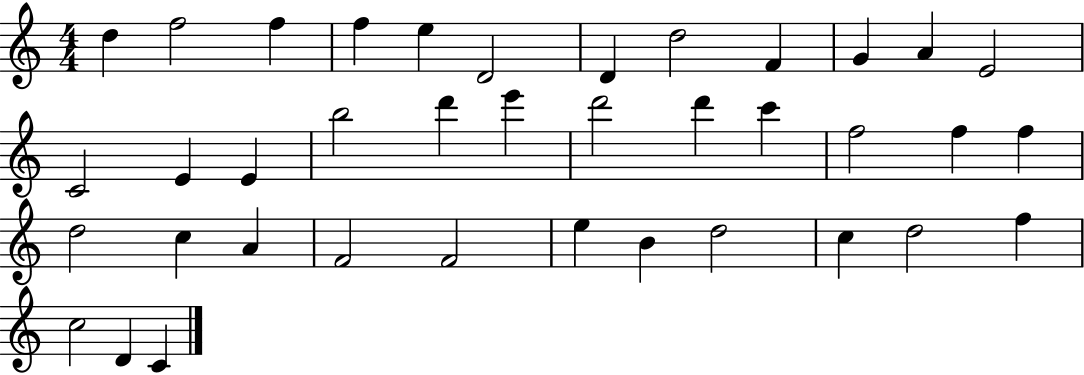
D5/q F5/h F5/q F5/q E5/q D4/h D4/q D5/h F4/q G4/q A4/q E4/h C4/h E4/q E4/q B5/h D6/q E6/q D6/h D6/q C6/q F5/h F5/q F5/q D5/h C5/q A4/q F4/h F4/h E5/q B4/q D5/h C5/q D5/h F5/q C5/h D4/q C4/q